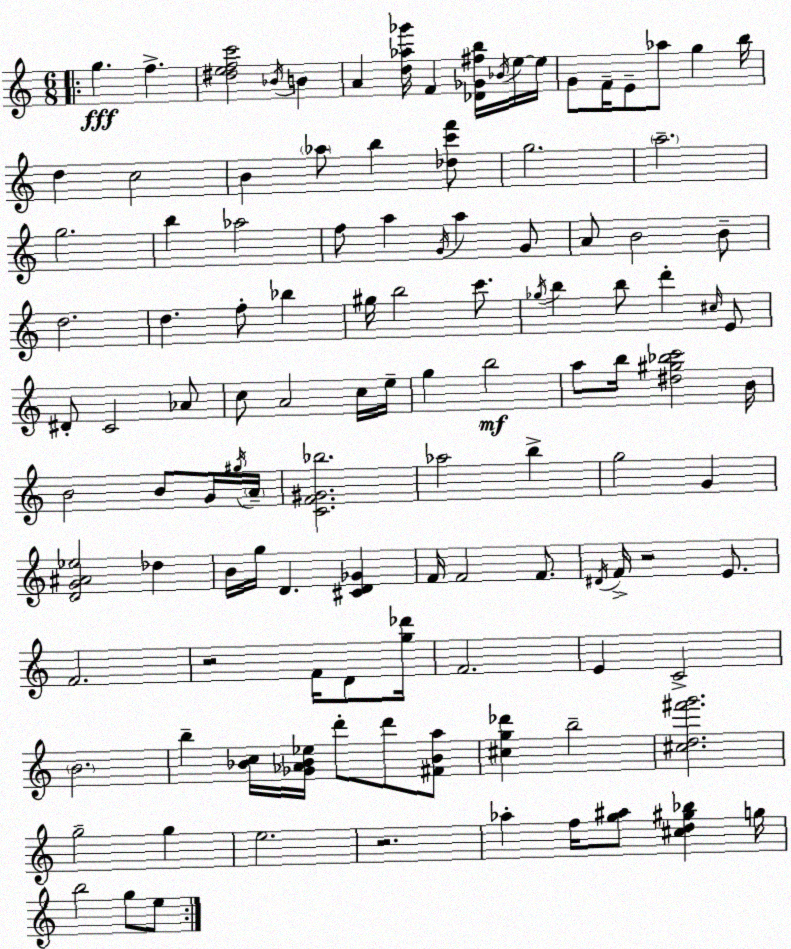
X:1
T:
M:6/8
L:1/8
K:C
|: !fff!g3 !accent!f3 | [^defc']4 {/_B/2} =B2 | A2 [d_a_g']/2 F2 [_D_G^fb]/2 {/_B/2} e/2- e/2 | G !tenuto!F/2 !tenuto!E _a g2 b/2 |
d2 c4 | B2 _a b2 [_dc'f'] | g6 | !tenuto!a6 |
g6 | b2 _a4 | f a2 {/G/2} a2 G | A B4 !tenuto!B |
d6 | d3 .f _b2 | ^g/2 b4 c'3/2 | {/_g/2} b2 b .d'2 {^c/2} E |
.^D C4 _A | c A4 c/2 !tenuto!e/2 | g2 !mf!b4 | a b/2 [^d^g_bc']4 =B/2 |
B4 B G/2 {/^g/2} !tenuto!A/2 | [CF^G_b]6 | _a4 !accent!b2 | g4 G2 |
[DG^A_e]4 _d2 | B/2 g/2 D3 [^CD_G]2 | F/2 F4 F3/2 | {/^D/2} !accent!F/2 z4 E3/2 |
F6 | z4 F/2 D [g_d']/2 | F6 | E2 !accent!C4 |
B6 | !tenuto!b2 [_Bc]/2 [_G_A_B_e]/2 .d' d' [^F_B=a] | [^cg_d']2 !tenuto!b4 | [^cd^f'g']6 |
!tenuto!g4 g2 | e6 | z6 | ._a2 f/2 [g^a] [^cd^g_b]2 =g/2 |
b4 g e :|